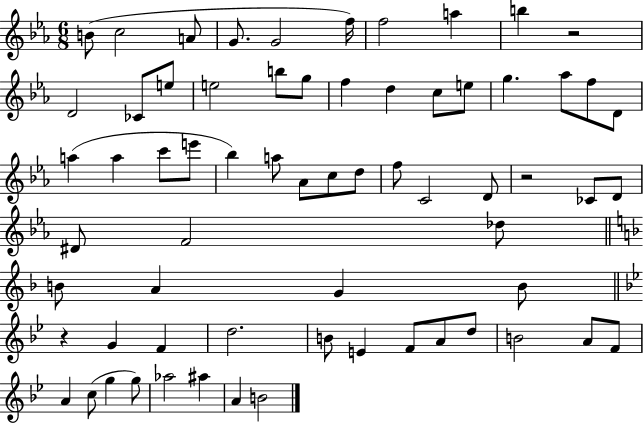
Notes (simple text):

B4/e C5/h A4/e G4/e. G4/h F5/s F5/h A5/q B5/q R/h D4/h Cb4/e E5/e E5/h B5/e G5/e F5/q D5/q C5/e E5/e G5/q. Ab5/e F5/e D4/e A5/q A5/q C6/e E6/e Bb5/q A5/e Ab4/e C5/e D5/e F5/e C4/h D4/e R/h Cb4/e D4/e D#4/e F4/h Db5/e B4/e A4/q G4/q B4/e R/q G4/q F4/q D5/h. B4/e E4/q F4/e A4/e D5/e B4/h A4/e F4/e A4/q C5/e G5/q G5/e Ab5/h A#5/q A4/q B4/h